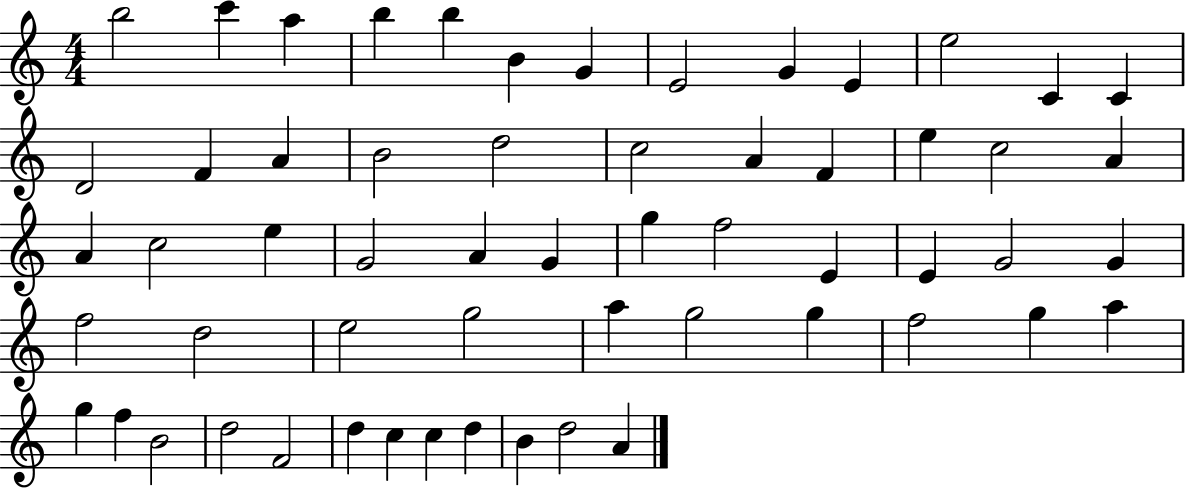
B5/h C6/q A5/q B5/q B5/q B4/q G4/q E4/h G4/q E4/q E5/h C4/q C4/q D4/h F4/q A4/q B4/h D5/h C5/h A4/q F4/q E5/q C5/h A4/q A4/q C5/h E5/q G4/h A4/q G4/q G5/q F5/h E4/q E4/q G4/h G4/q F5/h D5/h E5/h G5/h A5/q G5/h G5/q F5/h G5/q A5/q G5/q F5/q B4/h D5/h F4/h D5/q C5/q C5/q D5/q B4/q D5/h A4/q